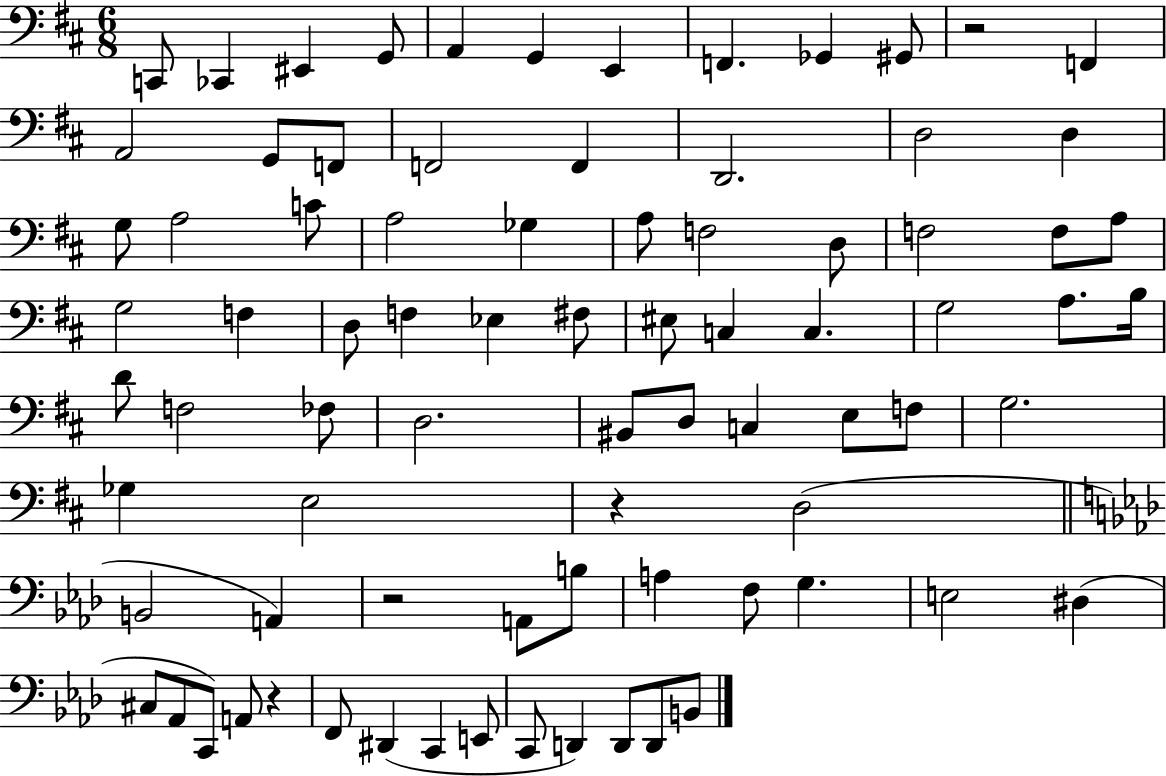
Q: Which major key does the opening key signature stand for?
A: D major